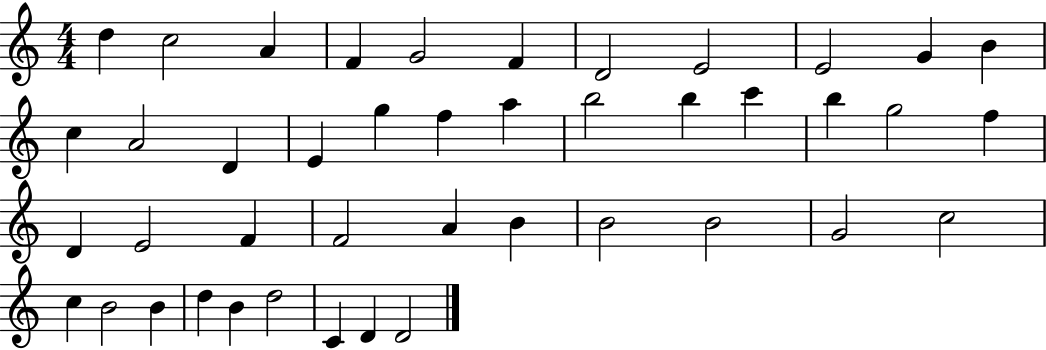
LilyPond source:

{
  \clef treble
  \numericTimeSignature
  \time 4/4
  \key c \major
  d''4 c''2 a'4 | f'4 g'2 f'4 | d'2 e'2 | e'2 g'4 b'4 | \break c''4 a'2 d'4 | e'4 g''4 f''4 a''4 | b''2 b''4 c'''4 | b''4 g''2 f''4 | \break d'4 e'2 f'4 | f'2 a'4 b'4 | b'2 b'2 | g'2 c''2 | \break c''4 b'2 b'4 | d''4 b'4 d''2 | c'4 d'4 d'2 | \bar "|."
}